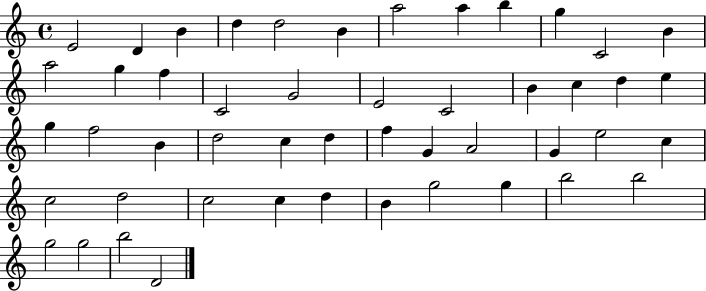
{
  \clef treble
  \time 4/4
  \defaultTimeSignature
  \key c \major
  e'2 d'4 b'4 | d''4 d''2 b'4 | a''2 a''4 b''4 | g''4 c'2 b'4 | \break a''2 g''4 f''4 | c'2 g'2 | e'2 c'2 | b'4 c''4 d''4 e''4 | \break g''4 f''2 b'4 | d''2 c''4 d''4 | f''4 g'4 a'2 | g'4 e''2 c''4 | \break c''2 d''2 | c''2 c''4 d''4 | b'4 g''2 g''4 | b''2 b''2 | \break g''2 g''2 | b''2 d'2 | \bar "|."
}